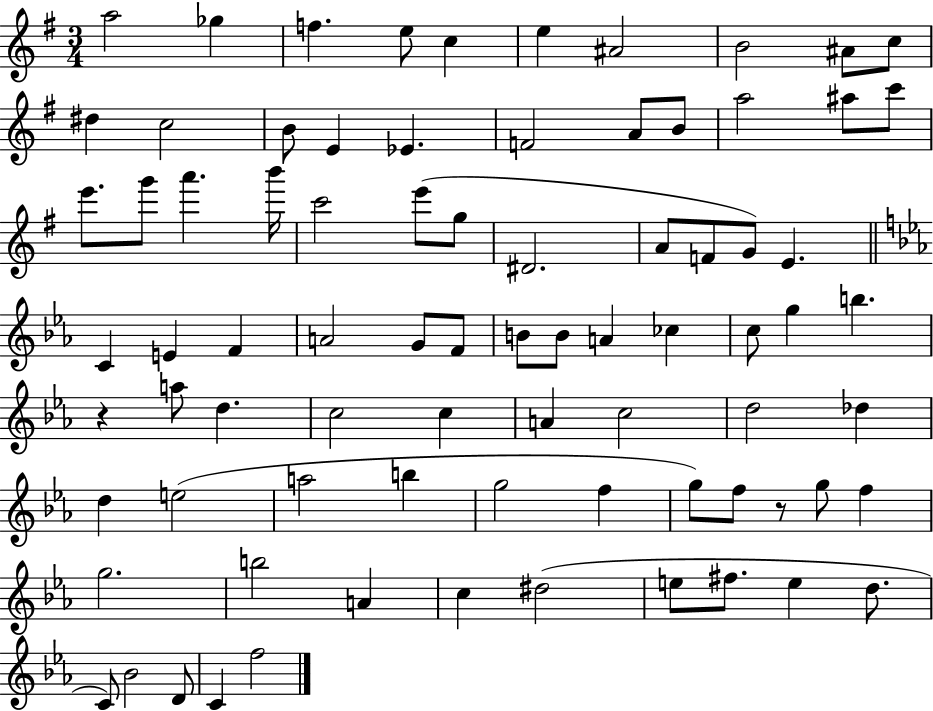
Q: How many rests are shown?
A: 2